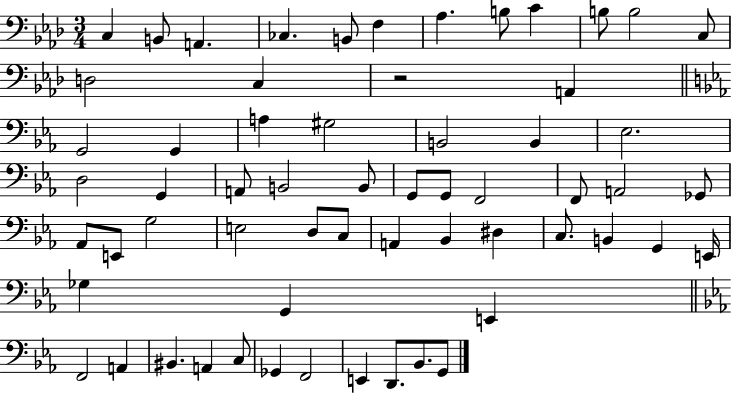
C3/q B2/e A2/q. Cb3/q. B2/e F3/q Ab3/q. B3/e C4/q B3/e B3/h C3/e D3/h C3/q R/h A2/q G2/h G2/q A3/q G#3/h B2/h B2/q Eb3/h. D3/h G2/q A2/e B2/h B2/e G2/e G2/e F2/h F2/e A2/h Gb2/e Ab2/e E2/e G3/h E3/h D3/e C3/e A2/q Bb2/q D#3/q C3/e. B2/q G2/q E2/s Gb3/q G2/q E2/q F2/h A2/q B#2/q. A2/q C3/e Gb2/q F2/h E2/q D2/e. Bb2/e. G2/e